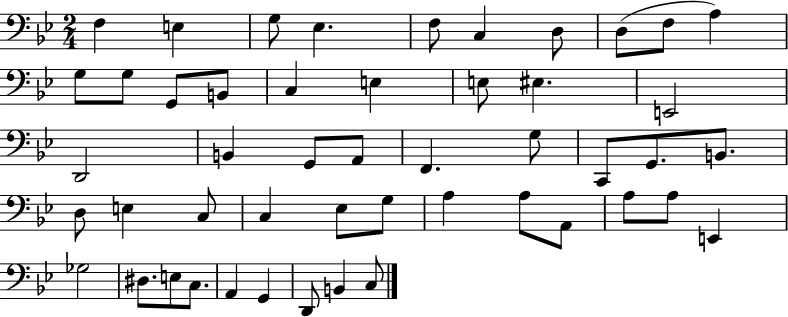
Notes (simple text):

F3/q E3/q G3/e Eb3/q. F3/e C3/q D3/e D3/e F3/e A3/q G3/e G3/e G2/e B2/e C3/q E3/q E3/e E#3/q. E2/h D2/h B2/q G2/e A2/e F2/q. G3/e C2/e G2/e. B2/e. D3/e E3/q C3/e C3/q Eb3/e G3/e A3/q A3/e A2/e A3/e A3/e E2/q Gb3/h D#3/e. E3/e C3/e. A2/q G2/q D2/e B2/q C3/e